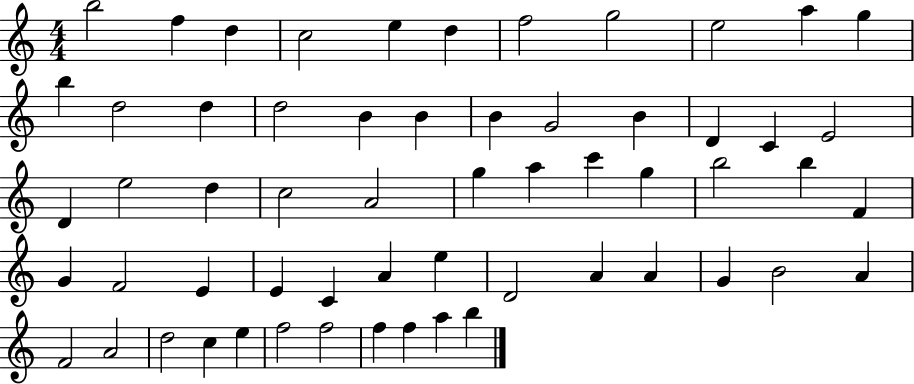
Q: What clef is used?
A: treble